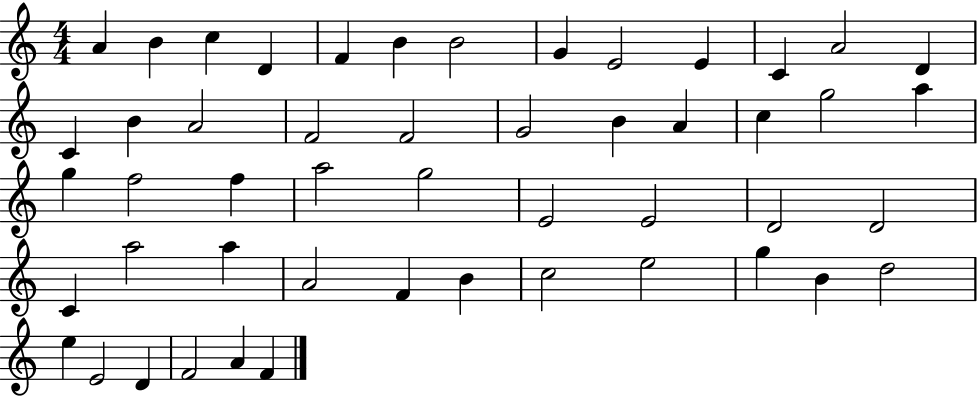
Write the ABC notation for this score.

X:1
T:
M:4/4
L:1/8
K:C
A2 B2 c2 D2 | F2 B2 B4 | G2 E4 E2 | C2 A4 D2 |
C2 B2 A4 | F4 F4 | G4 B2 A2 | c2 g4 a2 |
g2 f4 f2 | a4 g4 | E4 E4 | D4 D4 |
C2 a4 a2 | A4 F2 B2 | c4 e4 | g2 B2 d4 |
e2 E4 D2 | F4 A2 F2 |]